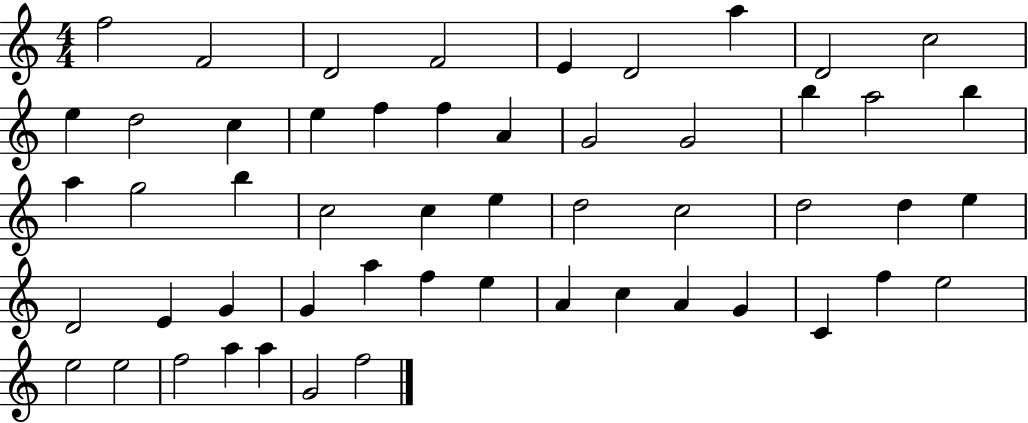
{
  \clef treble
  \numericTimeSignature
  \time 4/4
  \key c \major
  f''2 f'2 | d'2 f'2 | e'4 d'2 a''4 | d'2 c''2 | \break e''4 d''2 c''4 | e''4 f''4 f''4 a'4 | g'2 g'2 | b''4 a''2 b''4 | \break a''4 g''2 b''4 | c''2 c''4 e''4 | d''2 c''2 | d''2 d''4 e''4 | \break d'2 e'4 g'4 | g'4 a''4 f''4 e''4 | a'4 c''4 a'4 g'4 | c'4 f''4 e''2 | \break e''2 e''2 | f''2 a''4 a''4 | g'2 f''2 | \bar "|."
}